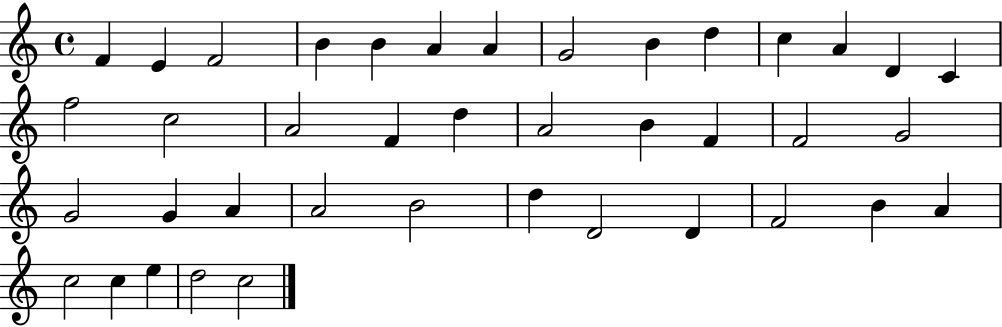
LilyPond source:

{
  \clef treble
  \time 4/4
  \defaultTimeSignature
  \key c \major
  f'4 e'4 f'2 | b'4 b'4 a'4 a'4 | g'2 b'4 d''4 | c''4 a'4 d'4 c'4 | \break f''2 c''2 | a'2 f'4 d''4 | a'2 b'4 f'4 | f'2 g'2 | \break g'2 g'4 a'4 | a'2 b'2 | d''4 d'2 d'4 | f'2 b'4 a'4 | \break c''2 c''4 e''4 | d''2 c''2 | \bar "|."
}